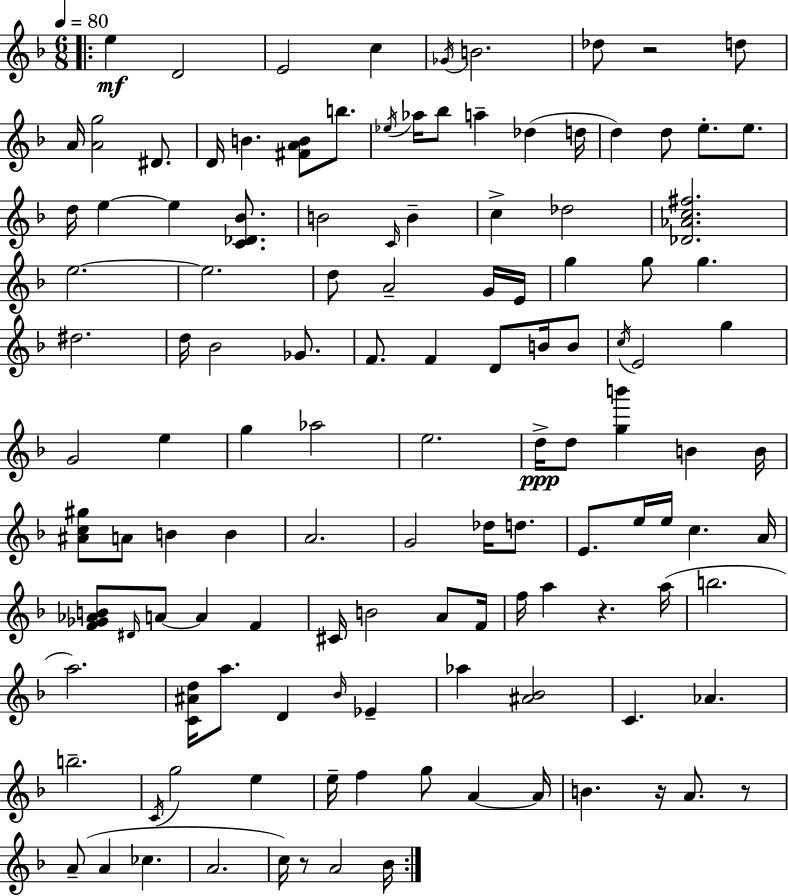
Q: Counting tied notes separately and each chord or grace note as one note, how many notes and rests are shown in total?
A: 125